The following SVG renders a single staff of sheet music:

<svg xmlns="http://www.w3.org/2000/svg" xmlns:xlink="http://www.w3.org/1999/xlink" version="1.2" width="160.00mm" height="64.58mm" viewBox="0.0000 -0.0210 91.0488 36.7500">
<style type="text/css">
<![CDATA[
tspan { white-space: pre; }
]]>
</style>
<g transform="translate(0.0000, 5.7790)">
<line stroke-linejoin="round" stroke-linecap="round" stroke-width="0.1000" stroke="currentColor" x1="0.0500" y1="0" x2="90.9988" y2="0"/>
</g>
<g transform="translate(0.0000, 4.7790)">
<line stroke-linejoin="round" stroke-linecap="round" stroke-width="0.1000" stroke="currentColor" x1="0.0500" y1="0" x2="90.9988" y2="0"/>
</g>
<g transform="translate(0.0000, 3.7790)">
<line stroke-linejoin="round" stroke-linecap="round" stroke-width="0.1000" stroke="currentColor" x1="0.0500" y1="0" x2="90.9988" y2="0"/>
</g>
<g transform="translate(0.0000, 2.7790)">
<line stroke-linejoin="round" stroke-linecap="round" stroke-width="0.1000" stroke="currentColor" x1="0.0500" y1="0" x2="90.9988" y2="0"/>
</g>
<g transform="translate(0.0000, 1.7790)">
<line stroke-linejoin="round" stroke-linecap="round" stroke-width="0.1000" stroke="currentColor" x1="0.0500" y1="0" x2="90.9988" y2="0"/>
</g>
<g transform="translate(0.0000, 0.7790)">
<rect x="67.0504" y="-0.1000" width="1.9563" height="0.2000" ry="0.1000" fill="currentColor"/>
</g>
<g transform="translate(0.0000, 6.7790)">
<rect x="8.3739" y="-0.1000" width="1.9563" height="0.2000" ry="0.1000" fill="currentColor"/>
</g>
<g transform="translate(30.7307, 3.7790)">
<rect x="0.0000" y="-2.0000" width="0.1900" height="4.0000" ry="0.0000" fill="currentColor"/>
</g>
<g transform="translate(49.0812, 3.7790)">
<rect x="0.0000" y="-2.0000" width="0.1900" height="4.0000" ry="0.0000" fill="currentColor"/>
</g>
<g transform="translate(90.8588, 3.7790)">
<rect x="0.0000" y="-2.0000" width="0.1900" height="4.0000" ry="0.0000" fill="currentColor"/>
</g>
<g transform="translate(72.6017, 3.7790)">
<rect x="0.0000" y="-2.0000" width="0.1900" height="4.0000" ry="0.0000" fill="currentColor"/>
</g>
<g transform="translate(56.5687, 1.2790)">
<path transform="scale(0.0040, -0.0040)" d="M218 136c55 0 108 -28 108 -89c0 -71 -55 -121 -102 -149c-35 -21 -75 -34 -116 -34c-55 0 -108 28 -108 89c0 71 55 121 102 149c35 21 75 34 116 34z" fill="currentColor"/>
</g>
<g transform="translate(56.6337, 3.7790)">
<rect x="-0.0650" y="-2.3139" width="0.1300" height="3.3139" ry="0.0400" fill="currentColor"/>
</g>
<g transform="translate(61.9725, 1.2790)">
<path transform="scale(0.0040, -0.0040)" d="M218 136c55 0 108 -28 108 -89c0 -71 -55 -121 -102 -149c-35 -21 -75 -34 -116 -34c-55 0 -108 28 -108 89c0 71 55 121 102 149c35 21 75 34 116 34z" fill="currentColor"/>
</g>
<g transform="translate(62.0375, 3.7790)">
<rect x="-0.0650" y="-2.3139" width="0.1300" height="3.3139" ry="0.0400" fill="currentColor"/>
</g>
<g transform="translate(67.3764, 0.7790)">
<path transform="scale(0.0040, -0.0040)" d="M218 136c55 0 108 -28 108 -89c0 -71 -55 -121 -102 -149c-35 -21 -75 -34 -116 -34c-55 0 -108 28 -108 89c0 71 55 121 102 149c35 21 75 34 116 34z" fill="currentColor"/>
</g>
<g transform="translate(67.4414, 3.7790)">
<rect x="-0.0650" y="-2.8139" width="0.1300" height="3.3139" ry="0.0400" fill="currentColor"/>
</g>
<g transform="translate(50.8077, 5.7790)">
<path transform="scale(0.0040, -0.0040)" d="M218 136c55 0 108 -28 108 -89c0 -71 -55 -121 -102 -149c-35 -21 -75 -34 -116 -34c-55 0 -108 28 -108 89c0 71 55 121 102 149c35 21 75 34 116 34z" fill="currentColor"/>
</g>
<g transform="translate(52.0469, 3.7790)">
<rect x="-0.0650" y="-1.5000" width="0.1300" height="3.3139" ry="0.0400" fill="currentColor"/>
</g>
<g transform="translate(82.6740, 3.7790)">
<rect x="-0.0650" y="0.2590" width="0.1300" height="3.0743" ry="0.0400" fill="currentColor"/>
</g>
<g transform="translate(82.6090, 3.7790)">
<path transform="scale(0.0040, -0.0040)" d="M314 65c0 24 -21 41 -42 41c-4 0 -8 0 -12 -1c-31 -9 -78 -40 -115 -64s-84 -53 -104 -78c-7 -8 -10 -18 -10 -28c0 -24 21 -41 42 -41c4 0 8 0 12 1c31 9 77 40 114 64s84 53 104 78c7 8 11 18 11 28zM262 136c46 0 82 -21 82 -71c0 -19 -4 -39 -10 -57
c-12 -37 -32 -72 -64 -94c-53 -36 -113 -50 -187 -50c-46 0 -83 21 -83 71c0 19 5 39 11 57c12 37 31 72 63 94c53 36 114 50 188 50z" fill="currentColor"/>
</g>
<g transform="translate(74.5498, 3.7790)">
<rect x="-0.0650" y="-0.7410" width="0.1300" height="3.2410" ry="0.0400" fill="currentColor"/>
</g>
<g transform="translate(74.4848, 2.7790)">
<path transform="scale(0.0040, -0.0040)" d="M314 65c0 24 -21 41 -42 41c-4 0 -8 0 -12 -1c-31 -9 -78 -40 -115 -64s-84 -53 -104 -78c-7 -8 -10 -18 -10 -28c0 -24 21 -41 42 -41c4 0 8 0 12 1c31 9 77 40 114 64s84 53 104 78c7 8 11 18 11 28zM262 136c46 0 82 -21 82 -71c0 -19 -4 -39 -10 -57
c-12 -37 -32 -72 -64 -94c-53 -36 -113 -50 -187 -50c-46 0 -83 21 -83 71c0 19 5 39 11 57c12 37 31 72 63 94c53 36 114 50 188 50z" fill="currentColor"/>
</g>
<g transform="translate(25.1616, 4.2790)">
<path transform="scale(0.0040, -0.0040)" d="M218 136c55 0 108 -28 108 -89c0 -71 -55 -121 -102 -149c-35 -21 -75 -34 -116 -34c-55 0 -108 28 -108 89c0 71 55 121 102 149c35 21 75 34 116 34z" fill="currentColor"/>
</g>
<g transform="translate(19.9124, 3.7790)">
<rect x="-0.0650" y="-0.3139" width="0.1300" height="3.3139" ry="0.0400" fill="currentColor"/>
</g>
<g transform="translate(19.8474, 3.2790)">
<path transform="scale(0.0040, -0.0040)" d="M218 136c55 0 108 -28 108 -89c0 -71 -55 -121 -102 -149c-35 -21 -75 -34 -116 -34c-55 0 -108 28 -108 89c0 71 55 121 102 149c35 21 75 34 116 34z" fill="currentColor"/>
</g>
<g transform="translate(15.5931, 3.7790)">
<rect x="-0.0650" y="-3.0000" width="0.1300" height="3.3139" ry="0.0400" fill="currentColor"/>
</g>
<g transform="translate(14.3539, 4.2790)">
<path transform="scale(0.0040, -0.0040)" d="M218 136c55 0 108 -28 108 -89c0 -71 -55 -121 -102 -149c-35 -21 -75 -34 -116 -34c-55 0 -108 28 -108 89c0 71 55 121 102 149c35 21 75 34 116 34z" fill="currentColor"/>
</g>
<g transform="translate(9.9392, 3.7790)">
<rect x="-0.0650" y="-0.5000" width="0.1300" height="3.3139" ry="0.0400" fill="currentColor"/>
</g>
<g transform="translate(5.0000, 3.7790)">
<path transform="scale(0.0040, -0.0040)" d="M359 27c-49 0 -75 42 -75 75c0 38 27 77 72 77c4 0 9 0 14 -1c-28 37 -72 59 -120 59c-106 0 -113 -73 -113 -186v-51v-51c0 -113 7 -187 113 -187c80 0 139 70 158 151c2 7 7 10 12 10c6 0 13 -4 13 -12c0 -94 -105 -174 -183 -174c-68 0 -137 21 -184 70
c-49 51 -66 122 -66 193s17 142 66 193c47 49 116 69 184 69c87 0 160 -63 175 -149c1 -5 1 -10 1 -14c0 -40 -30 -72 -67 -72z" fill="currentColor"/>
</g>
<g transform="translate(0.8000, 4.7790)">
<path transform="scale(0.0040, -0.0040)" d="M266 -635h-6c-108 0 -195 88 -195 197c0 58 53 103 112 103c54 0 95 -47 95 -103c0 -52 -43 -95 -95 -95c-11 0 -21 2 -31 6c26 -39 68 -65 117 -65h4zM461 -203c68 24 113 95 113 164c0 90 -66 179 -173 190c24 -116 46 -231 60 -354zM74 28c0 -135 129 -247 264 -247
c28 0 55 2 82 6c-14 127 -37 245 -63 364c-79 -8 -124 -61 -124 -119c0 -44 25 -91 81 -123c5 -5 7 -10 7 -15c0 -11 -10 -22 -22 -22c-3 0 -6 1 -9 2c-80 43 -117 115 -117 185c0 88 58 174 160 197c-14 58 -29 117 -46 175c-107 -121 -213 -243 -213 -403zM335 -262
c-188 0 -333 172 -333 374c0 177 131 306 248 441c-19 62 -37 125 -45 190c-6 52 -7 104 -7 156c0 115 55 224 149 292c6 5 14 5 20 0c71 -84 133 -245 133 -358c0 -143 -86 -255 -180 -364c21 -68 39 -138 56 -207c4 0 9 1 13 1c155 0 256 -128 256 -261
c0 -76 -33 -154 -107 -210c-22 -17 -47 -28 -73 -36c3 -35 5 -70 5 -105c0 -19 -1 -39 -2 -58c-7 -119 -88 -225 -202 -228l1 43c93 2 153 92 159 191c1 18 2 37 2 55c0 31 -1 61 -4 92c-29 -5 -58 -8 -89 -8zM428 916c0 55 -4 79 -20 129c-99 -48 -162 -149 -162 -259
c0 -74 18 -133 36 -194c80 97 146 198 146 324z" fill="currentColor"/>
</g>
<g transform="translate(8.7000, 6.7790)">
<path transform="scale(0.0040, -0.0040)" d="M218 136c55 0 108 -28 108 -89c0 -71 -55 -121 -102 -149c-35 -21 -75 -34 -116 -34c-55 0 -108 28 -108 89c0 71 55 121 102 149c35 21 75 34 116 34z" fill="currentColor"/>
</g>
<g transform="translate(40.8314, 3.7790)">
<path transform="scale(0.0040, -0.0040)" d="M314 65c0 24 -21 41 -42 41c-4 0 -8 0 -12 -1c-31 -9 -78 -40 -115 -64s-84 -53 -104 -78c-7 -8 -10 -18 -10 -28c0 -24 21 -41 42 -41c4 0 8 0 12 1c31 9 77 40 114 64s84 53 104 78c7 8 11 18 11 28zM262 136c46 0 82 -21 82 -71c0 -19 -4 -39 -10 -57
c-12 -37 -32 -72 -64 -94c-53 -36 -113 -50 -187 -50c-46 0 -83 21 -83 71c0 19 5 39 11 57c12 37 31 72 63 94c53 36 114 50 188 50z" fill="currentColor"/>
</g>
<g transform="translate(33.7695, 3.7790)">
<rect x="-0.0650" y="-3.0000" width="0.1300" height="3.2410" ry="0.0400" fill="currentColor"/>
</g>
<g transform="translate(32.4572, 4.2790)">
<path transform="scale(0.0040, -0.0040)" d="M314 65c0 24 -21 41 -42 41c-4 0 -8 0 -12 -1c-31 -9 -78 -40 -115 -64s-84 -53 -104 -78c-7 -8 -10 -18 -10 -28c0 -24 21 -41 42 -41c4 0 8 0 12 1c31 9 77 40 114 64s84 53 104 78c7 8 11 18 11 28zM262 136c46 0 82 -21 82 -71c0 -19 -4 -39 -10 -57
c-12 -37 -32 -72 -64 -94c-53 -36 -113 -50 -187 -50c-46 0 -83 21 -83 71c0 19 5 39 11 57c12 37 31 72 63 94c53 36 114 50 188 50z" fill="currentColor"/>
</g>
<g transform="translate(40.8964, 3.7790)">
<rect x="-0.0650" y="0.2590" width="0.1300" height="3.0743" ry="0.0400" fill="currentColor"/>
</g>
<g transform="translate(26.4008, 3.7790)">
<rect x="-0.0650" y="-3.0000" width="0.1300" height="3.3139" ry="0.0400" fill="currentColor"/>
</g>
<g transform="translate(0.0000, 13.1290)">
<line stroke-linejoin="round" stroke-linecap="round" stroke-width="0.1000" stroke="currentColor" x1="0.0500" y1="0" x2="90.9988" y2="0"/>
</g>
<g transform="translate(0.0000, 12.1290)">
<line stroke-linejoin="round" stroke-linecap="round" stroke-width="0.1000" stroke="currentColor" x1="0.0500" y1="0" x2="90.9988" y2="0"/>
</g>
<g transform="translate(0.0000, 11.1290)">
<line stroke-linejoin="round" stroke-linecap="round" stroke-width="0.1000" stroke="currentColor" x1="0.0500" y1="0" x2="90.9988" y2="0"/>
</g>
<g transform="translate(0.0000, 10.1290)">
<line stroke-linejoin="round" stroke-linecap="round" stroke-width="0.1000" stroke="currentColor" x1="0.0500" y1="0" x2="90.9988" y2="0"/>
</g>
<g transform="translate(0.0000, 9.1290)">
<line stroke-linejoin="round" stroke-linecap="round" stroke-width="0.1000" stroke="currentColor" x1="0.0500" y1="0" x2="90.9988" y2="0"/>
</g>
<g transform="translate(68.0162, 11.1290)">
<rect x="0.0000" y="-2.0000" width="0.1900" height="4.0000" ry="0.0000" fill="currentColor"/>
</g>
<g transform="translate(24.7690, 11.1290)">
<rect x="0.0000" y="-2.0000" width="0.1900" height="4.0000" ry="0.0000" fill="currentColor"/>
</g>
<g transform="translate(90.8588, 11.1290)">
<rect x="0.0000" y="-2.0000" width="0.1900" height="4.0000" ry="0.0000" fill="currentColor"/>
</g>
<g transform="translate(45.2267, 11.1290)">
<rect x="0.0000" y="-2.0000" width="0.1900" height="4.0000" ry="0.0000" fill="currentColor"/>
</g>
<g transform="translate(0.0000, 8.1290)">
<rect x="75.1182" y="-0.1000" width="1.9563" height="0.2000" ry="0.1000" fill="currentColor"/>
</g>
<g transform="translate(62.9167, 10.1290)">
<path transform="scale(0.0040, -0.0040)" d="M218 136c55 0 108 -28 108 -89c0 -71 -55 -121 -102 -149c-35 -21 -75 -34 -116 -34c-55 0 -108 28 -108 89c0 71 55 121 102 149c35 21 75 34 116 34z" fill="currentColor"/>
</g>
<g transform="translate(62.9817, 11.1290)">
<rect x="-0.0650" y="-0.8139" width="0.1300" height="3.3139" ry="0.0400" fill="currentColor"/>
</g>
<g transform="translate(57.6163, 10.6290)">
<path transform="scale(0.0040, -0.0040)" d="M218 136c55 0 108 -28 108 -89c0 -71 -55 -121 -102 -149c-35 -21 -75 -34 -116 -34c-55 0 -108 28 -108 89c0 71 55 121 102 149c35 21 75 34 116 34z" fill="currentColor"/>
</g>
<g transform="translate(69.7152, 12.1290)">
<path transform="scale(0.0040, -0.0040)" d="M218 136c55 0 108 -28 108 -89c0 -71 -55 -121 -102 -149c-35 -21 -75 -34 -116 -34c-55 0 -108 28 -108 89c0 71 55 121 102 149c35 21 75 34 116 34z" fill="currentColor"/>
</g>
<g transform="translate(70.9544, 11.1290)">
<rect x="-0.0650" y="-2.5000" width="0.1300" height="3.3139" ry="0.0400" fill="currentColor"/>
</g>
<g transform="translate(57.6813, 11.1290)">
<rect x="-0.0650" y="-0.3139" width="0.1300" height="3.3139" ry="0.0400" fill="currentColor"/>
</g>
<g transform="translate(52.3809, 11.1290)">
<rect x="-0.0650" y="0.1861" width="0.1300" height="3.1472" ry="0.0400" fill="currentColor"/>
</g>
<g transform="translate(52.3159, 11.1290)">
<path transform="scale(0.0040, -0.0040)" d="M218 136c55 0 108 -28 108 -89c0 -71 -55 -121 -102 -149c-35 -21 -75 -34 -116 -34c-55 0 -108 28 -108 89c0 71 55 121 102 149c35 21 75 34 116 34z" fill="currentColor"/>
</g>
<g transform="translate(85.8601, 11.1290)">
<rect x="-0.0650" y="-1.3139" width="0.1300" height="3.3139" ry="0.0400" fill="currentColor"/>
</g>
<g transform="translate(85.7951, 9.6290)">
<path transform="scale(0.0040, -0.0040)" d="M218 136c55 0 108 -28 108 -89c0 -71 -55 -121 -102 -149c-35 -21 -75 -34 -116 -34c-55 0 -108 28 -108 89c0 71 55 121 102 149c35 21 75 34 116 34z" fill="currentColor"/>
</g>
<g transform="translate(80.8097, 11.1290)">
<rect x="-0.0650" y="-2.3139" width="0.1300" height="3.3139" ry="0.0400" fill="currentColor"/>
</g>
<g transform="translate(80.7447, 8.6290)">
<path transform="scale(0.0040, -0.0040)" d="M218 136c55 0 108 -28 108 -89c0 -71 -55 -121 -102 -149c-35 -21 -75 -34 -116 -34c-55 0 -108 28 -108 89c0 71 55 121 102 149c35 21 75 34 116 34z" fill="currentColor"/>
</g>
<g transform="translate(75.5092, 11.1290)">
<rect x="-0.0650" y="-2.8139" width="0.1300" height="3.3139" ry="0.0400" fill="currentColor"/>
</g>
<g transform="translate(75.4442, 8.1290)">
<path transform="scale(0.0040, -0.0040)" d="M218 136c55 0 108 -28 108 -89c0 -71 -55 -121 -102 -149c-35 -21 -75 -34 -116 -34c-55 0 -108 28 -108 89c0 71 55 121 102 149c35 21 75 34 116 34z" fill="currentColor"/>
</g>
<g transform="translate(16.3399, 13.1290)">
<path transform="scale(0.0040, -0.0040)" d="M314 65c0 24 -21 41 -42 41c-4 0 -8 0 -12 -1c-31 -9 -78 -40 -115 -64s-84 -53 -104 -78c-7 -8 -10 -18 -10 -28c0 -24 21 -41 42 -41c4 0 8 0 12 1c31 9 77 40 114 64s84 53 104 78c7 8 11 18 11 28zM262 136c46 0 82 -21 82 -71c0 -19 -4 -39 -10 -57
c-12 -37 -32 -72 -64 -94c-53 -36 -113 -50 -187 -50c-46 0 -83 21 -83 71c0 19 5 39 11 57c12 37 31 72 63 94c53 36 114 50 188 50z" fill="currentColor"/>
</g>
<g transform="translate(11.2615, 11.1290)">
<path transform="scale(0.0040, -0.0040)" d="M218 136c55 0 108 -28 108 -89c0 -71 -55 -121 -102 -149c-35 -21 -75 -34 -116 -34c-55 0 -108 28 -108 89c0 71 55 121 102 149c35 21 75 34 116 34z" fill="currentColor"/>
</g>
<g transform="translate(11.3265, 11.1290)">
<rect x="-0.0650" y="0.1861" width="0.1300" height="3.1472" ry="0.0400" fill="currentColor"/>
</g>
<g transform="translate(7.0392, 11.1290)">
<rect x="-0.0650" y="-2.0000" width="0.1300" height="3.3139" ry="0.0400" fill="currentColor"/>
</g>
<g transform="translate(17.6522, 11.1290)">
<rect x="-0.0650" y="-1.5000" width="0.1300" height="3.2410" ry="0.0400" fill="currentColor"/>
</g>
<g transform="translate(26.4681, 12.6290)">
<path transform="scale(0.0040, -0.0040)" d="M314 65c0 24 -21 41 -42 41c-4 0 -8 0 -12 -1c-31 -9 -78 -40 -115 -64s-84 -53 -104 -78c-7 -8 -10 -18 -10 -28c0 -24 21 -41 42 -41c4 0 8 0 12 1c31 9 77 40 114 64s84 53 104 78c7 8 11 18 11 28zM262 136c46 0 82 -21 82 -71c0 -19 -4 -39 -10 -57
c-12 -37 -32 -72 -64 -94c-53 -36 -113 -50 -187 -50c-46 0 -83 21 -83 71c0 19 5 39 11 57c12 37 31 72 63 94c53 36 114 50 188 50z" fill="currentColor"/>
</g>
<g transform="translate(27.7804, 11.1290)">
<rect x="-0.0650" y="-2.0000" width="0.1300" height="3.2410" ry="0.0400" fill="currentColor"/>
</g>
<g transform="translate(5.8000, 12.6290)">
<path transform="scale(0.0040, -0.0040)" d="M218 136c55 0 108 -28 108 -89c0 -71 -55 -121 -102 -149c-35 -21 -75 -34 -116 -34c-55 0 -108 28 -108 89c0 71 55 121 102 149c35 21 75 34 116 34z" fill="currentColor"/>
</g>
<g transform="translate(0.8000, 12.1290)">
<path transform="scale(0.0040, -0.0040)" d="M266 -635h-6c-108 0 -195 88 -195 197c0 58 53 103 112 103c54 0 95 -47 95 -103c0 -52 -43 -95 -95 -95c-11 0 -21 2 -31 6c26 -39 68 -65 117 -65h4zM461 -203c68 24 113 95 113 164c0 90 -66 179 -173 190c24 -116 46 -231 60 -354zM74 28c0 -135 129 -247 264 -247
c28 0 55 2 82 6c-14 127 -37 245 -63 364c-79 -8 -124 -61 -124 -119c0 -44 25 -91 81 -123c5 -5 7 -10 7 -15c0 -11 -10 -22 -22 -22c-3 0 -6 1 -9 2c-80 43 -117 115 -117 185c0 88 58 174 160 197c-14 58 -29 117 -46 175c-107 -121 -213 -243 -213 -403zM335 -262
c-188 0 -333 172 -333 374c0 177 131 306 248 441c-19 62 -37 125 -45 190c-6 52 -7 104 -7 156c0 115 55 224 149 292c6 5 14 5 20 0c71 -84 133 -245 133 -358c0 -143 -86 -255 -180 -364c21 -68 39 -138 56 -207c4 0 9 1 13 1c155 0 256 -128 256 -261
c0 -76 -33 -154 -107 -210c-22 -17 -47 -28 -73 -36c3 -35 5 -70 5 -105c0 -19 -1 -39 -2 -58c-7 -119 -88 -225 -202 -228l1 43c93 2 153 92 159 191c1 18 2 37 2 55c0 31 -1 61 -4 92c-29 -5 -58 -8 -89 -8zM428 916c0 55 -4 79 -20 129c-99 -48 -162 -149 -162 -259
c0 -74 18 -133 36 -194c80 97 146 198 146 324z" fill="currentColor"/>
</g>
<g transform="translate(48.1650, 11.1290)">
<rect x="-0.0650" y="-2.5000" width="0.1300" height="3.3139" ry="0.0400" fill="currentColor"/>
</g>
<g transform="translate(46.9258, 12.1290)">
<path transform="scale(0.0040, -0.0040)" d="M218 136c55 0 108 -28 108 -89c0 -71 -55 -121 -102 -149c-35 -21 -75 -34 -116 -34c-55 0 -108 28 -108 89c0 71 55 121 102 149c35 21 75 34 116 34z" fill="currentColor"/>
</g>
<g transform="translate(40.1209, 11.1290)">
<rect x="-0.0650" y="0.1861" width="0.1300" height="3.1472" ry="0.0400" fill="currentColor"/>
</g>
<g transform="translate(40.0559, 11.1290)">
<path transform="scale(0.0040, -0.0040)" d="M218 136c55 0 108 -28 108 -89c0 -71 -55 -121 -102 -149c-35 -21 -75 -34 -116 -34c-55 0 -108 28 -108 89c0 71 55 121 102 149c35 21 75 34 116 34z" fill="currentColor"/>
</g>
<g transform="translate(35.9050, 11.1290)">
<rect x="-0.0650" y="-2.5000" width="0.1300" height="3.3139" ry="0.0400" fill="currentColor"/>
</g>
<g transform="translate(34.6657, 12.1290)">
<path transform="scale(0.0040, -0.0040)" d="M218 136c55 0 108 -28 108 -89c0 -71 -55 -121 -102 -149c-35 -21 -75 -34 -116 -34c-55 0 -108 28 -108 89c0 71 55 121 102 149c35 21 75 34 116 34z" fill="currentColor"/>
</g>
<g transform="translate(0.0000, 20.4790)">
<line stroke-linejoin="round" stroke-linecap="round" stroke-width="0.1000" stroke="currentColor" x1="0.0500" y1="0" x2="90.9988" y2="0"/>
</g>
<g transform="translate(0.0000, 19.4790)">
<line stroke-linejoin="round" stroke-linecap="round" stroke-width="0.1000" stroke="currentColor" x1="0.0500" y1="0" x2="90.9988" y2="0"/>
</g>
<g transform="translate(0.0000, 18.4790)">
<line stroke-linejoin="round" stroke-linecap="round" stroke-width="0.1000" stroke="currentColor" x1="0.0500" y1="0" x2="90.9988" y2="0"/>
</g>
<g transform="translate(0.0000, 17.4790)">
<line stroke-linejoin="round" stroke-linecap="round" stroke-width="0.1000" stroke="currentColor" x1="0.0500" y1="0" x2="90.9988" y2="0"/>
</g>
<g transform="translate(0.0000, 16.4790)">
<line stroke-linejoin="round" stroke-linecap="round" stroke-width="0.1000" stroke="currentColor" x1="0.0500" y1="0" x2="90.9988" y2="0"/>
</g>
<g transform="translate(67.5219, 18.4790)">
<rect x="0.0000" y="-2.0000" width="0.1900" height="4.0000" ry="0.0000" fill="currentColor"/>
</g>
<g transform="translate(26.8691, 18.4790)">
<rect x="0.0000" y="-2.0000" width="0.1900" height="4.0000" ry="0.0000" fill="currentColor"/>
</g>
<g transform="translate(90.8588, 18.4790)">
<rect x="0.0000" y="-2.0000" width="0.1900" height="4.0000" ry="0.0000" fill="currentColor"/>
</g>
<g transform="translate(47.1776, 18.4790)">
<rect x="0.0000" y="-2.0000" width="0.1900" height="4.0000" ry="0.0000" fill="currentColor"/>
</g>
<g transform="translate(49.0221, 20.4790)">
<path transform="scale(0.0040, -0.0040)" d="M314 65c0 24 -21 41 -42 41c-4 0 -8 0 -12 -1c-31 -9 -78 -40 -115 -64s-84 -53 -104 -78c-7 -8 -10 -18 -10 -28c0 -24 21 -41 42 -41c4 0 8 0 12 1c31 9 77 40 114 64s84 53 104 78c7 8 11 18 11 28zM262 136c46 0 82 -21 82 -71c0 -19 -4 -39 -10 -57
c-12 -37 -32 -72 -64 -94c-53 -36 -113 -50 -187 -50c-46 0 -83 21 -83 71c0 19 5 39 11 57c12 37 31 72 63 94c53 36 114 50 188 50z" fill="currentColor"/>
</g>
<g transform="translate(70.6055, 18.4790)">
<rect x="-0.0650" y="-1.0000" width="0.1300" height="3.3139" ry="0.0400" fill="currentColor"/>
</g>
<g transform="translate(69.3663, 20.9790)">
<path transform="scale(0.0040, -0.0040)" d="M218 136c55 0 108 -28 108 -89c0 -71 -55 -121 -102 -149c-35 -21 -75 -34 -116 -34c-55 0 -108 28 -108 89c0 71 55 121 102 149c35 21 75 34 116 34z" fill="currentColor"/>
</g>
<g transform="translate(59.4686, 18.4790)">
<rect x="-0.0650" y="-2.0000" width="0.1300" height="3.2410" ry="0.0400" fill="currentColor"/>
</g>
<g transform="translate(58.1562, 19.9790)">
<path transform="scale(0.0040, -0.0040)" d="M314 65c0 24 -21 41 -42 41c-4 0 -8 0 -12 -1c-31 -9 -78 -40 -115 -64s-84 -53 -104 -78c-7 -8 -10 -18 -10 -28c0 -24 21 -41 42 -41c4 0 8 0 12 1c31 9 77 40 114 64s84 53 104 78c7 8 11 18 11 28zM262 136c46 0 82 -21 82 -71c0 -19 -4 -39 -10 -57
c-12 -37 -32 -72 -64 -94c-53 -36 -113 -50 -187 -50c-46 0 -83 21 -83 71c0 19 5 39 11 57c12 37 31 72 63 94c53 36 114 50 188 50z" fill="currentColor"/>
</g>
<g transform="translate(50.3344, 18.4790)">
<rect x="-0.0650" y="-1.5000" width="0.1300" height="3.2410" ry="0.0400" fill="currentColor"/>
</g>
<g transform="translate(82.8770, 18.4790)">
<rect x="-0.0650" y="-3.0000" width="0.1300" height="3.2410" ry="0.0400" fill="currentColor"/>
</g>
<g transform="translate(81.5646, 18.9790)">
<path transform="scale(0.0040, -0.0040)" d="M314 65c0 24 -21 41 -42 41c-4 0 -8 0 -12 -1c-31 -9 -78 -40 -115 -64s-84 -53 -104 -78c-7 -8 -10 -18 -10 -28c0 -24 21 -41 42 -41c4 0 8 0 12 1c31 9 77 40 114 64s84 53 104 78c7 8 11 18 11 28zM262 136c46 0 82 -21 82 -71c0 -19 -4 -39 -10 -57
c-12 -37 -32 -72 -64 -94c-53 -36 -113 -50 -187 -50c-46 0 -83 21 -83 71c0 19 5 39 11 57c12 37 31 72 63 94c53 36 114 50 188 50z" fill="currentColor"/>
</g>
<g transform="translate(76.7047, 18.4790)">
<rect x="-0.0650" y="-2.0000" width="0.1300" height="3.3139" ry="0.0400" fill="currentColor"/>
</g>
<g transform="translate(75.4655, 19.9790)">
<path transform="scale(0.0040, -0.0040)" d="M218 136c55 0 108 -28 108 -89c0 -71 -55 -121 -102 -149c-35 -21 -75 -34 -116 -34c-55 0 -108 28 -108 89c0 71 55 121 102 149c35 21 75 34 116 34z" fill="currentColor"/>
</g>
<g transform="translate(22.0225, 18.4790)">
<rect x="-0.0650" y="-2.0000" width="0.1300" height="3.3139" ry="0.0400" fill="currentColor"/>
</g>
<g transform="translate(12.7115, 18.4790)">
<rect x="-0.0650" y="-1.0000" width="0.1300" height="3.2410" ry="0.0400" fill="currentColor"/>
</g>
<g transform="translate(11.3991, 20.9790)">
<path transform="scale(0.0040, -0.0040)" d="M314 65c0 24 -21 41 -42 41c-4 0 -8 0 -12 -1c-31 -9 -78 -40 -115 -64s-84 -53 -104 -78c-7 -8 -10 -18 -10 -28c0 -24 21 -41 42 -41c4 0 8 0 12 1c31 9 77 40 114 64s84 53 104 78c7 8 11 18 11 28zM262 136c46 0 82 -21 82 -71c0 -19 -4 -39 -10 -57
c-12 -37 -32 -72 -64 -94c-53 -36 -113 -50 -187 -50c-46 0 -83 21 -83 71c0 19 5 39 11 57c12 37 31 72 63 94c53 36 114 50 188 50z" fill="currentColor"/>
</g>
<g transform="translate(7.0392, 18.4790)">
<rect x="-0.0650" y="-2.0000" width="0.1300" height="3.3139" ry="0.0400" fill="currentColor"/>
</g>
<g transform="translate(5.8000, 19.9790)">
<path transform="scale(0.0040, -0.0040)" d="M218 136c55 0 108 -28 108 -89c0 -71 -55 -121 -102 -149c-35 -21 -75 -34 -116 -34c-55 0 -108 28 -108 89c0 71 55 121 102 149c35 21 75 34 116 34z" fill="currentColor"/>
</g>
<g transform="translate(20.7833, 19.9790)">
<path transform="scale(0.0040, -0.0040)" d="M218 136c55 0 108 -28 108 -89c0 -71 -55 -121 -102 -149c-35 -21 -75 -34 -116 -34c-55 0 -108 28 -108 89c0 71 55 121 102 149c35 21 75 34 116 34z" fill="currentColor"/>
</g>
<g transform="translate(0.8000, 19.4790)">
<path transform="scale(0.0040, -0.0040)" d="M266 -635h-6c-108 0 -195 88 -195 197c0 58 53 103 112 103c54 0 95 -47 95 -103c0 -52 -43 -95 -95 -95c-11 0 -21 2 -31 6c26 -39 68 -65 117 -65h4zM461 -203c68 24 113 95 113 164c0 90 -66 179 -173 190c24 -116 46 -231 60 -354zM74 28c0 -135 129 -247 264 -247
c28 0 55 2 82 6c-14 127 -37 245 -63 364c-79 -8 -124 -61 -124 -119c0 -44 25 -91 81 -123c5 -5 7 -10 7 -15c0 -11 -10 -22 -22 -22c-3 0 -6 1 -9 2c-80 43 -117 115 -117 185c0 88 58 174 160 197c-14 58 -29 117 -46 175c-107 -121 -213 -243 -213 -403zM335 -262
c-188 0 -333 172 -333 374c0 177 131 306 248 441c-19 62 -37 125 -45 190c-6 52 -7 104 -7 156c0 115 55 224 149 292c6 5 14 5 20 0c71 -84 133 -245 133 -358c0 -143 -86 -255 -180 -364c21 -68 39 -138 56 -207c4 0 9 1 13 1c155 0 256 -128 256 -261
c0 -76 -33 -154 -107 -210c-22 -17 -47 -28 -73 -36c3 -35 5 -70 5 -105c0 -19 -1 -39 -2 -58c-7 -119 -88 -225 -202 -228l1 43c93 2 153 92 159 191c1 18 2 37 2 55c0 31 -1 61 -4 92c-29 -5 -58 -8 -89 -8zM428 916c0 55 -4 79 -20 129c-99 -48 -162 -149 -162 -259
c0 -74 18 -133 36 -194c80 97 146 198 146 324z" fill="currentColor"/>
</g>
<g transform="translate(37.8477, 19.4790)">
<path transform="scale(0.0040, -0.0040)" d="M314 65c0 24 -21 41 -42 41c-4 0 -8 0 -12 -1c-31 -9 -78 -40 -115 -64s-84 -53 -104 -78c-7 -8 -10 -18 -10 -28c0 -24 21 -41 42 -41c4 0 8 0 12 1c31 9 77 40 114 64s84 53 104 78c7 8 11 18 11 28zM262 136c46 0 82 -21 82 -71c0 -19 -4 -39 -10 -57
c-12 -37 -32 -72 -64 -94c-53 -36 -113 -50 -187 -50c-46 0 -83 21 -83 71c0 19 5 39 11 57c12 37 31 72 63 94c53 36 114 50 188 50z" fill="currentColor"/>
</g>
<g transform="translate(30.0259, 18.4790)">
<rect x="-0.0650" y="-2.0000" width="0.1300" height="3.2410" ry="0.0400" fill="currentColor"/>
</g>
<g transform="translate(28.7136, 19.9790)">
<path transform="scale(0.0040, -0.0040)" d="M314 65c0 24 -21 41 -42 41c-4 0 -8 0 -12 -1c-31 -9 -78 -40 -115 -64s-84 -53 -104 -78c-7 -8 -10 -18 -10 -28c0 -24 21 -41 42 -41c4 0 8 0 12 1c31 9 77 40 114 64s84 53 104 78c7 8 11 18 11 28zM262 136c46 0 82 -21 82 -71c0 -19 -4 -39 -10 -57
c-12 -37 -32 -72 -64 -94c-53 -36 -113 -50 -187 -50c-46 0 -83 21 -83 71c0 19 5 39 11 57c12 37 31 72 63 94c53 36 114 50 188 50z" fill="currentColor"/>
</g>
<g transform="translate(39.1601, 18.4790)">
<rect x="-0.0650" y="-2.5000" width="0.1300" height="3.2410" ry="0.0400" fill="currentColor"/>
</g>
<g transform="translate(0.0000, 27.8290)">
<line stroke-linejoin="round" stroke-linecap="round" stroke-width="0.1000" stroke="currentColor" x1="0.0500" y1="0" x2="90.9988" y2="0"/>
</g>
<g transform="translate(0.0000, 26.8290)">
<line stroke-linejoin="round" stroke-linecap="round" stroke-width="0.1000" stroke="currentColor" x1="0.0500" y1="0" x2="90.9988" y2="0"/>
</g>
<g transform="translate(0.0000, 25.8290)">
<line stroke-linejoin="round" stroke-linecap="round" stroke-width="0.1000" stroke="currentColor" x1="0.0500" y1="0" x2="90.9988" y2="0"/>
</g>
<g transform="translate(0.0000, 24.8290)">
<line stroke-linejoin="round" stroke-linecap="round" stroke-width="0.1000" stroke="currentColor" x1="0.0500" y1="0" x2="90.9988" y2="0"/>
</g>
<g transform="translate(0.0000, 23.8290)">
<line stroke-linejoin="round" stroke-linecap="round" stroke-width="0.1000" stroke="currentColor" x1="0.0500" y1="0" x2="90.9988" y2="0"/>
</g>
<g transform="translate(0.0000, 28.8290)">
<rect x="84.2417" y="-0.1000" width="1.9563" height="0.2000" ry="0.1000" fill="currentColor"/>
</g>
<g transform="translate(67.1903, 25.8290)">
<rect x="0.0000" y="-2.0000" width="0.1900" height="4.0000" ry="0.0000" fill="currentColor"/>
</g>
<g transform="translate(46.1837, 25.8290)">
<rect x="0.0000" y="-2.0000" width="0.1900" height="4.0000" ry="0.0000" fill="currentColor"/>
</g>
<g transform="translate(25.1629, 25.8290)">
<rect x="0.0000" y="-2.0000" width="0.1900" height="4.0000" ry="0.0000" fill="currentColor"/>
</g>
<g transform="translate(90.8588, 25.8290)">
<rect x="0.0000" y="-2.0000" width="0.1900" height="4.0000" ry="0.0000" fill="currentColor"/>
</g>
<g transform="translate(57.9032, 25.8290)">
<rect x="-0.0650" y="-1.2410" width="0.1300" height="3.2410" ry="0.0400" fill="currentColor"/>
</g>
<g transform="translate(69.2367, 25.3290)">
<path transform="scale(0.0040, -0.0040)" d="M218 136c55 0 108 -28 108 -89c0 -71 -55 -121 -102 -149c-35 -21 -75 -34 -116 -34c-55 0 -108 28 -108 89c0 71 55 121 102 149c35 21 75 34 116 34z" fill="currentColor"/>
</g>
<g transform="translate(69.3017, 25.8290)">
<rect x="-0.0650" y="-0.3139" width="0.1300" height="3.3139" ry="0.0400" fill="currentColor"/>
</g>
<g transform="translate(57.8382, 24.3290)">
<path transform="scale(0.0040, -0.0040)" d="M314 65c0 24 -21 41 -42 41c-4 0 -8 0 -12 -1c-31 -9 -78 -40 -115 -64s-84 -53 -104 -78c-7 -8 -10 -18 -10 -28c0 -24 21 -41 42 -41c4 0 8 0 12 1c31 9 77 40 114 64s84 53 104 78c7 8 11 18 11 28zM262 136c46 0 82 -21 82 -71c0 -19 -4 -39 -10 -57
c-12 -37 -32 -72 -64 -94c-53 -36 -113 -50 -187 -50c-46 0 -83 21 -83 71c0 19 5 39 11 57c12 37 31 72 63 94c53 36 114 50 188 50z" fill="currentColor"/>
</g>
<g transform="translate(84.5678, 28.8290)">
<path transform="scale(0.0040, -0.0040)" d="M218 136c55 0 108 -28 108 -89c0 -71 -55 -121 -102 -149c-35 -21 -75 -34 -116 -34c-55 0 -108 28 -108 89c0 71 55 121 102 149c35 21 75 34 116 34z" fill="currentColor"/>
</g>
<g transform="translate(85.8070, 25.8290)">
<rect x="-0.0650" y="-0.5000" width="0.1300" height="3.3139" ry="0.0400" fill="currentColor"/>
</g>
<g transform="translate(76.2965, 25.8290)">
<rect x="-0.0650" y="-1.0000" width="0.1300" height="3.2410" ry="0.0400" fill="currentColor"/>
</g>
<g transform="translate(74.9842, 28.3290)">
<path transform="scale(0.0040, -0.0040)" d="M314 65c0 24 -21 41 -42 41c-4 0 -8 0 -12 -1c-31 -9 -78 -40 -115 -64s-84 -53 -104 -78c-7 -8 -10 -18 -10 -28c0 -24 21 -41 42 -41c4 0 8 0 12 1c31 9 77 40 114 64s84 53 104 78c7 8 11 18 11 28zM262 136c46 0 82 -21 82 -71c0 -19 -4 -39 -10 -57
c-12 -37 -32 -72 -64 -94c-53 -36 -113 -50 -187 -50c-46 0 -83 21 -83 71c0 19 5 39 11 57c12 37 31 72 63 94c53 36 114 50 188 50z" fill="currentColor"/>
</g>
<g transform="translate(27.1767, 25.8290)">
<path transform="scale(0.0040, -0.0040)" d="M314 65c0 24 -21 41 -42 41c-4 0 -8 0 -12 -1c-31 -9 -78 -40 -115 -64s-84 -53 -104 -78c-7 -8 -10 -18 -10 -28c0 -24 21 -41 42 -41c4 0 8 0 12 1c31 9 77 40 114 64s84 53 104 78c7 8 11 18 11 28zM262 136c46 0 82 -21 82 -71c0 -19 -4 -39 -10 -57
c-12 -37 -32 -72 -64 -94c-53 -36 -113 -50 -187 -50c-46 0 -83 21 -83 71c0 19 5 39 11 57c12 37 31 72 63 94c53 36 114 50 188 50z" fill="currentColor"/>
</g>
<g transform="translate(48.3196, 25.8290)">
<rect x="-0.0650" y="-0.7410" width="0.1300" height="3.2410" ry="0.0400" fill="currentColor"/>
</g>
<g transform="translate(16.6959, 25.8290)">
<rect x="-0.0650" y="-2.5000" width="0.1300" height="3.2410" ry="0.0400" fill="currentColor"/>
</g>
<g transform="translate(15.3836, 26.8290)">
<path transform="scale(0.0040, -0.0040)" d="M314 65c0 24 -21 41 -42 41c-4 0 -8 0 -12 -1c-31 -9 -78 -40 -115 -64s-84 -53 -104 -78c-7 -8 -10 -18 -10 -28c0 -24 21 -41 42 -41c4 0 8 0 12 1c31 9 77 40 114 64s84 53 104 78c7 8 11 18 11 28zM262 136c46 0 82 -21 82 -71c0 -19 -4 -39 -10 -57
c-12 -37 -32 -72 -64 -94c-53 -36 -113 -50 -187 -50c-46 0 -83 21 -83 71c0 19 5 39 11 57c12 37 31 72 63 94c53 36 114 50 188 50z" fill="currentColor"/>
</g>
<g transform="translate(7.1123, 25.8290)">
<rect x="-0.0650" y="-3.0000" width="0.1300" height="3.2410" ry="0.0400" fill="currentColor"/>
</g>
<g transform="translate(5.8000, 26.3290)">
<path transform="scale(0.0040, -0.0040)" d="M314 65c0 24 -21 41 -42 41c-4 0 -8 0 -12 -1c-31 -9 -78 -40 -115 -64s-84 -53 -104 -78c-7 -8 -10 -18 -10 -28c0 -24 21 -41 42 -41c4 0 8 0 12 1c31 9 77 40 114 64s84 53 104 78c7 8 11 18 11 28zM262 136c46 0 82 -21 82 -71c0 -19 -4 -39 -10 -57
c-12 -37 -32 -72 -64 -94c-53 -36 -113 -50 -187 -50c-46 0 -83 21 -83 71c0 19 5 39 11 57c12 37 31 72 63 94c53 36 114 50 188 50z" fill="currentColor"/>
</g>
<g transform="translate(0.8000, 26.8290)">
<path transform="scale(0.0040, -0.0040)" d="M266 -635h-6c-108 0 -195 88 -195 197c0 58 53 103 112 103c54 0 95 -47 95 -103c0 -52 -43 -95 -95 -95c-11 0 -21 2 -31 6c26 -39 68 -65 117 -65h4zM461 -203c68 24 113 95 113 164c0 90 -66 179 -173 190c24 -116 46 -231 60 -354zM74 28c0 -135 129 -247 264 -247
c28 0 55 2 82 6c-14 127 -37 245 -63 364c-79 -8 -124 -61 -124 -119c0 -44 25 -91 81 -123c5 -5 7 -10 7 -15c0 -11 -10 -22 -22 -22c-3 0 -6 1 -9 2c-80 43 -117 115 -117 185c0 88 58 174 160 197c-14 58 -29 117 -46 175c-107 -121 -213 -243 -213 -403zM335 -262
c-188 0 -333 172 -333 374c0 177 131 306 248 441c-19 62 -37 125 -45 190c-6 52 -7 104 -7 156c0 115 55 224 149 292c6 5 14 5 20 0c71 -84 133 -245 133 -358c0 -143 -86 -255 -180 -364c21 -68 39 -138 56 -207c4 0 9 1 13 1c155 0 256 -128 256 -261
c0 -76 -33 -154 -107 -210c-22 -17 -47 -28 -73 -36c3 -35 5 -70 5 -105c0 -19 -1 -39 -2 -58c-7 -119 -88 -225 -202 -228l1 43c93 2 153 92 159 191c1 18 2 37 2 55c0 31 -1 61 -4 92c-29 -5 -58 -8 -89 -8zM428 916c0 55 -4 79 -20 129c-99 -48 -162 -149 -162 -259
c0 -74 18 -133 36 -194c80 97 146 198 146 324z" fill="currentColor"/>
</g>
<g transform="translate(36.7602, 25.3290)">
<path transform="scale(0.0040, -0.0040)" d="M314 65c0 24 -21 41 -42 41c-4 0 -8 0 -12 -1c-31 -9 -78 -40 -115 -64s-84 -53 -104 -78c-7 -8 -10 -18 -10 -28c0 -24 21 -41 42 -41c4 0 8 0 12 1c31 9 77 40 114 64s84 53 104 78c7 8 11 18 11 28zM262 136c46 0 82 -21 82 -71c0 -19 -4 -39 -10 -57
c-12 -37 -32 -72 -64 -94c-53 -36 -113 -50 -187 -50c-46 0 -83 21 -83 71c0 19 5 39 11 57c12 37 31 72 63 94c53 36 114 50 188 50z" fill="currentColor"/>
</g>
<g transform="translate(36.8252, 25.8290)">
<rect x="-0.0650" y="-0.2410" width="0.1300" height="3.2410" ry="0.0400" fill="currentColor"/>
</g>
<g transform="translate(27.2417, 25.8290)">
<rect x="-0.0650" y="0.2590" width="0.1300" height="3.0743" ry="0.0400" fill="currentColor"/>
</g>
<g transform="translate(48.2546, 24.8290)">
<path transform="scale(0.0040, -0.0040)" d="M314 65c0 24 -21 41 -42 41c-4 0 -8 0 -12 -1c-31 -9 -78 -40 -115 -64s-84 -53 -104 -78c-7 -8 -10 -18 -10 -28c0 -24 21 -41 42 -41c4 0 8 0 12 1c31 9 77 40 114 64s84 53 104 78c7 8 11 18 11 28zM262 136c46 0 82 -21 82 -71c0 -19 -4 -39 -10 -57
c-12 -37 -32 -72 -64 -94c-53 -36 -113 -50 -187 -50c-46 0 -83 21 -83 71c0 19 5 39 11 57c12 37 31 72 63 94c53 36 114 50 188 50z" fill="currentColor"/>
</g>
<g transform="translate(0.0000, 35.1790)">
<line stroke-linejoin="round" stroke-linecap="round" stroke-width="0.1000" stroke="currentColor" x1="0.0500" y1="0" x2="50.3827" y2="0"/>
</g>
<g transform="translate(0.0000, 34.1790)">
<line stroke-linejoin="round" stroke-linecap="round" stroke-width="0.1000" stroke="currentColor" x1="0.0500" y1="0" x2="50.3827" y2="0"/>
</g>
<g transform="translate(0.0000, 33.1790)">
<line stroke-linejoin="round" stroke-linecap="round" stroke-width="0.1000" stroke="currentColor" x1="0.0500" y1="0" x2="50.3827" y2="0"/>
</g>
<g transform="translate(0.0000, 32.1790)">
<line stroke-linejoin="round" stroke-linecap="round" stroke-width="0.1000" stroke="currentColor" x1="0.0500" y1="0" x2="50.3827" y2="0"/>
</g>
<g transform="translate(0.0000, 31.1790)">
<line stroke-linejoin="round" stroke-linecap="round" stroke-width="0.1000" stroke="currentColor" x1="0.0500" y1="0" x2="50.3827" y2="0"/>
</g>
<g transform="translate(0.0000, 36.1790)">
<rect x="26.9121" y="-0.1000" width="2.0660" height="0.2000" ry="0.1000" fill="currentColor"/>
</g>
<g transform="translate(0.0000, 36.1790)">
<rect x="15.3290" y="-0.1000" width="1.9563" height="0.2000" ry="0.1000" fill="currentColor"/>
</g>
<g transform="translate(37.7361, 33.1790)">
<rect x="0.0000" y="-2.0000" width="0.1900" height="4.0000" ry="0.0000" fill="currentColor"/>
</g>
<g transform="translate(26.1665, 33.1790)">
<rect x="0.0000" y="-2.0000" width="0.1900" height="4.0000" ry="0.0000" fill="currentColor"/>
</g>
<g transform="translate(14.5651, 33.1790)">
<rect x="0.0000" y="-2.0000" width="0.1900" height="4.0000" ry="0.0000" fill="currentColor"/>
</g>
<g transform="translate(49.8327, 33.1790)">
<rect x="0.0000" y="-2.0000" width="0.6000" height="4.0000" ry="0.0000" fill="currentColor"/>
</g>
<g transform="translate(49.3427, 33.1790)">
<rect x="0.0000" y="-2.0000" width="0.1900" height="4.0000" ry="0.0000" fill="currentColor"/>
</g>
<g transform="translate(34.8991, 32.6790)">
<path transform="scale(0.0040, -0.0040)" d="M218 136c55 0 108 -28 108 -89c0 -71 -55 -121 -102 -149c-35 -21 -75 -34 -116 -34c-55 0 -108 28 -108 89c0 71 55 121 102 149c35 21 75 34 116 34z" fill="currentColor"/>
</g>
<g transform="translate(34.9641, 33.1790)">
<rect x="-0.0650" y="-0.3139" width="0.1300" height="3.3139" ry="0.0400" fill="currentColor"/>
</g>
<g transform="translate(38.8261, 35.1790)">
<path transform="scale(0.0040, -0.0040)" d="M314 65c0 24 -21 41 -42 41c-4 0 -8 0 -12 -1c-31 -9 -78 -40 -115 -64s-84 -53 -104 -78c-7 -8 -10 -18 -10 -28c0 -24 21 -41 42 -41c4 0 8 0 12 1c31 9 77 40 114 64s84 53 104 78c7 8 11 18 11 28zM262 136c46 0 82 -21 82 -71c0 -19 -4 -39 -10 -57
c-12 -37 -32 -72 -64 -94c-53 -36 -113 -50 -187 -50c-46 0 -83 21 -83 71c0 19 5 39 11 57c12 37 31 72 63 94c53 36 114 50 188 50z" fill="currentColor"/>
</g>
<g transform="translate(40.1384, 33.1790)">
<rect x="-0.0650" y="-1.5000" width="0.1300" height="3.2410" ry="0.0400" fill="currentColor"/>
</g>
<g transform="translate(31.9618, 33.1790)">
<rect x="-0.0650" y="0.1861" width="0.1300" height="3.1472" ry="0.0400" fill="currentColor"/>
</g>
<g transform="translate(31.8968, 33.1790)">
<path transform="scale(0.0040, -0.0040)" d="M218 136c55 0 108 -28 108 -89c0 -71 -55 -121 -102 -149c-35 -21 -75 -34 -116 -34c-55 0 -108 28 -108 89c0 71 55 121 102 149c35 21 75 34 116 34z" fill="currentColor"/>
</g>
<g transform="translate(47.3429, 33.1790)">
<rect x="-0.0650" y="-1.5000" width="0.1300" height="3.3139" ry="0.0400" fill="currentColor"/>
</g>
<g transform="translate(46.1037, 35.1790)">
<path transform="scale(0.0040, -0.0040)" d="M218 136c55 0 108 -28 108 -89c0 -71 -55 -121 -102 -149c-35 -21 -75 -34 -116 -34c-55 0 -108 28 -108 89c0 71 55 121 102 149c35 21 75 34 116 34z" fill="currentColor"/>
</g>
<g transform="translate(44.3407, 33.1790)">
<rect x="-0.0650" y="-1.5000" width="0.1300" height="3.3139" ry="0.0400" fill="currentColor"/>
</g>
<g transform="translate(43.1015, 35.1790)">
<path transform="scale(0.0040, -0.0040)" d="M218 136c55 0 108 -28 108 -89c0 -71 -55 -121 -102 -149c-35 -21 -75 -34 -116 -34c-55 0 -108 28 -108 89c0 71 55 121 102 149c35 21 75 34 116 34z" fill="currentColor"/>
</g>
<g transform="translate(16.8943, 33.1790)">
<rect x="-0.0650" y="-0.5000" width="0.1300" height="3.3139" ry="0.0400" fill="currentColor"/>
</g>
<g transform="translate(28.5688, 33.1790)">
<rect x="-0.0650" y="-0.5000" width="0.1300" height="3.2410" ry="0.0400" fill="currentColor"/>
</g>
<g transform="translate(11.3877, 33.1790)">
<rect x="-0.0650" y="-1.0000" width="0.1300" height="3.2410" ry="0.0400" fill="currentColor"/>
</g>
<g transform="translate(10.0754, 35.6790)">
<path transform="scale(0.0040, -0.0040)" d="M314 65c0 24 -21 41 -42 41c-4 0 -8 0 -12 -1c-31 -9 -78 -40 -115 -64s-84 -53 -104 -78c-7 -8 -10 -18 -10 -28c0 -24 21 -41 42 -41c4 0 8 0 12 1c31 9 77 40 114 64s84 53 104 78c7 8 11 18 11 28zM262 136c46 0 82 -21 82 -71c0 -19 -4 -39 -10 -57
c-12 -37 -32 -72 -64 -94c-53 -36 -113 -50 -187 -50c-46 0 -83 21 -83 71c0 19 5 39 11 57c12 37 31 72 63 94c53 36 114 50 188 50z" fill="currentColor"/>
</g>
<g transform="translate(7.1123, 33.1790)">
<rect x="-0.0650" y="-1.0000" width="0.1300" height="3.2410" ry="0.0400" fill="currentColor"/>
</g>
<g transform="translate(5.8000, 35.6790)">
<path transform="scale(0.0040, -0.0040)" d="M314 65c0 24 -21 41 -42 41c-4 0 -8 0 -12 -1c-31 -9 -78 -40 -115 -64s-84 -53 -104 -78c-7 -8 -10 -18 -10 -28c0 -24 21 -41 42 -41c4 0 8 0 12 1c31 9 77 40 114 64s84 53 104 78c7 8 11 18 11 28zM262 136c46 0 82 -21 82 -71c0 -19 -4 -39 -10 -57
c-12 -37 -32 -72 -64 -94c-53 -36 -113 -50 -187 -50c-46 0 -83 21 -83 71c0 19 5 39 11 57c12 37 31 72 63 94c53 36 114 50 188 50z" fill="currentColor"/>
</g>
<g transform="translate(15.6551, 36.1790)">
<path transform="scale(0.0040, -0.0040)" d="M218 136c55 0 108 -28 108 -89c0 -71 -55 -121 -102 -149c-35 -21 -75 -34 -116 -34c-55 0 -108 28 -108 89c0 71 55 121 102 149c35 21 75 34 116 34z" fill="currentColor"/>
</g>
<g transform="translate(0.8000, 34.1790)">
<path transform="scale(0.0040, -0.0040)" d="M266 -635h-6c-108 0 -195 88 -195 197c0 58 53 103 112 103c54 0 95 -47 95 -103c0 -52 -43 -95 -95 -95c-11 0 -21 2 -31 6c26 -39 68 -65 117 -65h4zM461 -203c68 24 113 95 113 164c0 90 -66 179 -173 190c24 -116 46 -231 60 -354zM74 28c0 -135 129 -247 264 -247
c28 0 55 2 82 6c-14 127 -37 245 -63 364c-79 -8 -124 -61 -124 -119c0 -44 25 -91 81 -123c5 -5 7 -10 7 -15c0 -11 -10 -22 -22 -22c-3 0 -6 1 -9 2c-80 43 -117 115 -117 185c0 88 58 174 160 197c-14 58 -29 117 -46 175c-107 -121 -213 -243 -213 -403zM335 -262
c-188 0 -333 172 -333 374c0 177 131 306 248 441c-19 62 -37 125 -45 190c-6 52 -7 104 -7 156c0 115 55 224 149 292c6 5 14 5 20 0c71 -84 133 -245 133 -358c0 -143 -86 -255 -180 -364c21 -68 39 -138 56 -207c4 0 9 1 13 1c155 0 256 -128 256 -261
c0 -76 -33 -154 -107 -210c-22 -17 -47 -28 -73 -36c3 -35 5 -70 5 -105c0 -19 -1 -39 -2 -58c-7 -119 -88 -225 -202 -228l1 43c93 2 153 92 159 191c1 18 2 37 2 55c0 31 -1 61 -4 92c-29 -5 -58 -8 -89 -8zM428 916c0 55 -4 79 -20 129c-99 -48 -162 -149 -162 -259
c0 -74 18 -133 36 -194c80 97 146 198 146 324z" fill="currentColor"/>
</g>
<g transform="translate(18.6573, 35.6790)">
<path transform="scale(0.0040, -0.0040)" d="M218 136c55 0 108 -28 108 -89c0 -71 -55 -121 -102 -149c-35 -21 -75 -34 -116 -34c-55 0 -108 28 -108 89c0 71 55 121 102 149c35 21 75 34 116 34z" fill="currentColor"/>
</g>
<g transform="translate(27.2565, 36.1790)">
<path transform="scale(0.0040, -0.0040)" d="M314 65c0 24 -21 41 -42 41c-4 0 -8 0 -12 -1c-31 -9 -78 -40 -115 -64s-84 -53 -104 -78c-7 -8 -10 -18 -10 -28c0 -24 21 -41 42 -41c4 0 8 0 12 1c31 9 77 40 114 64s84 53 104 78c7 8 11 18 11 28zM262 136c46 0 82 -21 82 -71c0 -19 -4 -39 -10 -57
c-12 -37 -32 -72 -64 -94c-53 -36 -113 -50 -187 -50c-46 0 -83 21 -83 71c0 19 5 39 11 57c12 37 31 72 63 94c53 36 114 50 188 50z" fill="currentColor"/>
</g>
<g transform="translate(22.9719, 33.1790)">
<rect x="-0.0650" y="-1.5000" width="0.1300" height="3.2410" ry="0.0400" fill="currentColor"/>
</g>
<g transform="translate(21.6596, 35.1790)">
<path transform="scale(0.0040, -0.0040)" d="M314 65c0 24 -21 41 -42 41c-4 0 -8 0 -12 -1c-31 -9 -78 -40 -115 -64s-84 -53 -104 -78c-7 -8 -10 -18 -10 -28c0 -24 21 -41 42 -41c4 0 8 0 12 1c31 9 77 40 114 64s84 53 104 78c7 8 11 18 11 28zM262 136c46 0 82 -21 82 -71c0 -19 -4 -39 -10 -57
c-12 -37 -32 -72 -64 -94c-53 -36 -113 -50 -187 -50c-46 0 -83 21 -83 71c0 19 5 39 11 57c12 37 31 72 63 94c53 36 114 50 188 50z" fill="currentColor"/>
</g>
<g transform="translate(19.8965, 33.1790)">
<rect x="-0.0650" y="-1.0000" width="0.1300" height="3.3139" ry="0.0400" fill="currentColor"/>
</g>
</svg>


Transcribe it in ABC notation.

X:1
T:
M:C
L:1/8
K:C
C2 A2 c2 A2 | A4 B4 | E2 g2 g2 a2 | d4 B4 |
F2 B2 E4 | F4 G2 B2 | G2 B2 c2 d2 | G2 a2 g2 e2 |
F2 D4 F2 | F4 G4 | E4 F4 | D2 F2 A4 |
A4 G4 | B4 c4 | d4 e4 | c2 D4 C2 |
D4 D4 | C2 D2 E4 | C4 B2 c2 | E4 E2 E2 |]